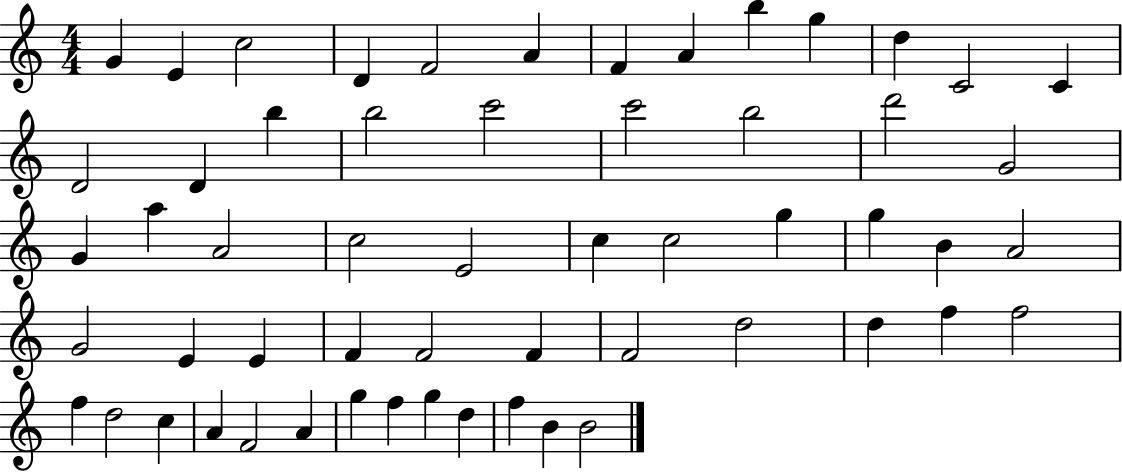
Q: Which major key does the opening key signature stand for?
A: C major